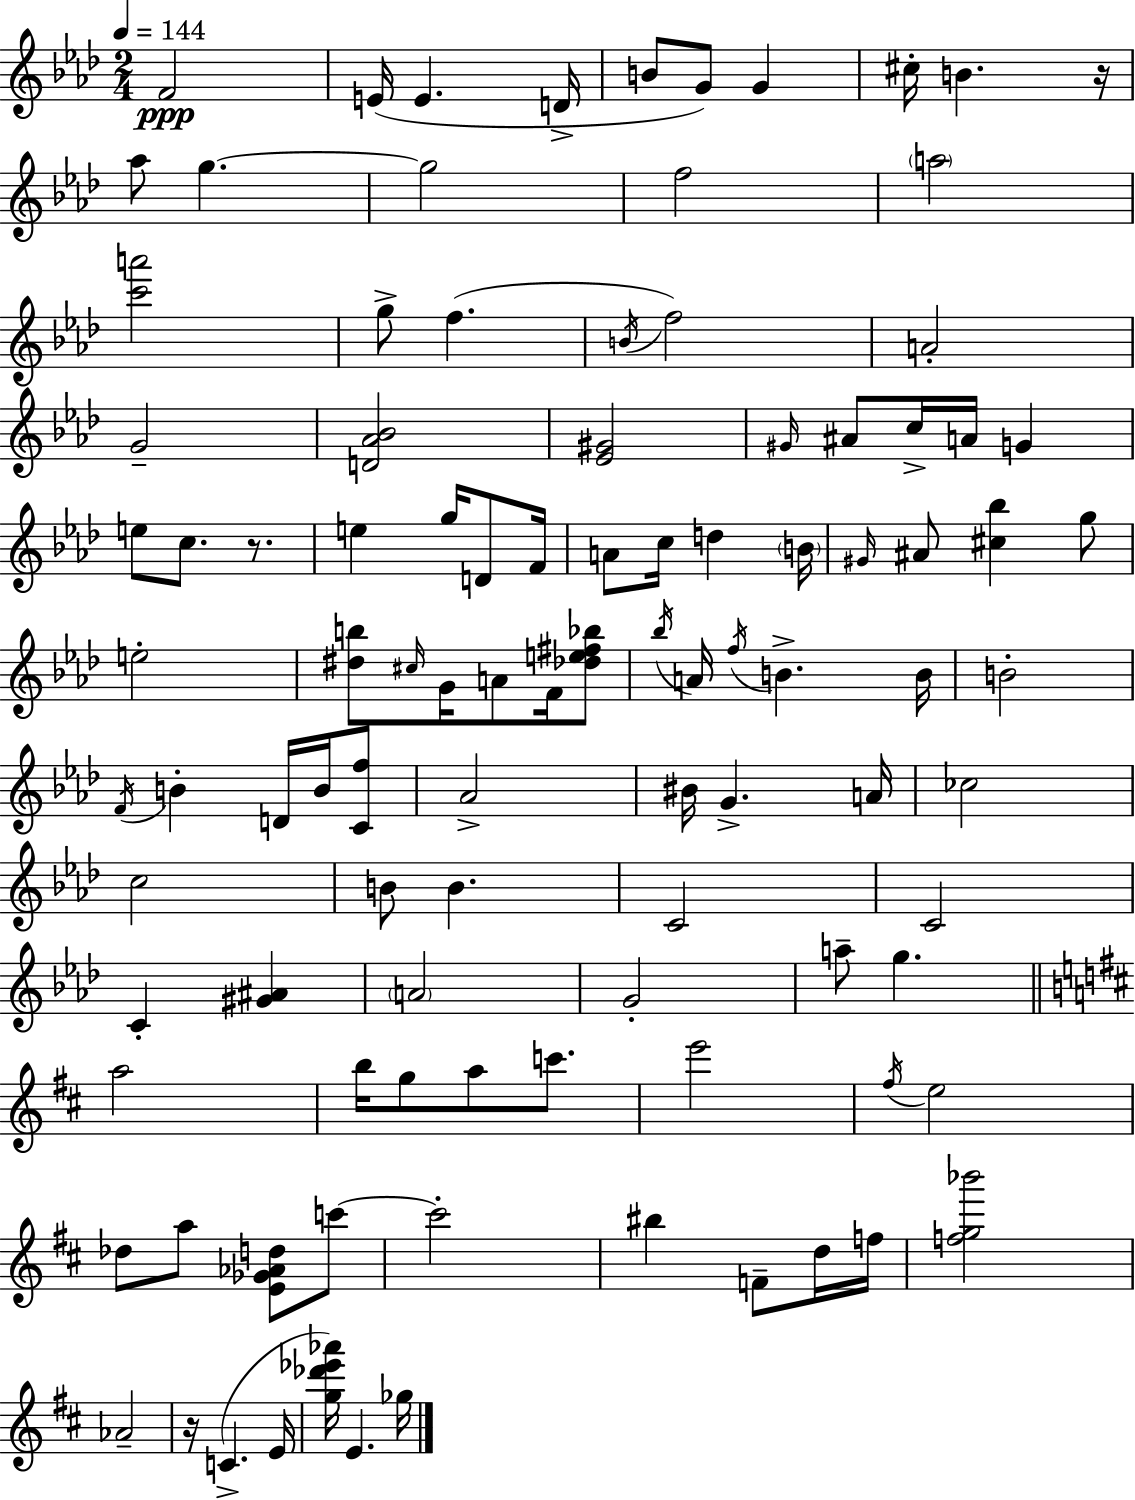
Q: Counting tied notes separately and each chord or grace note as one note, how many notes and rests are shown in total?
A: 103